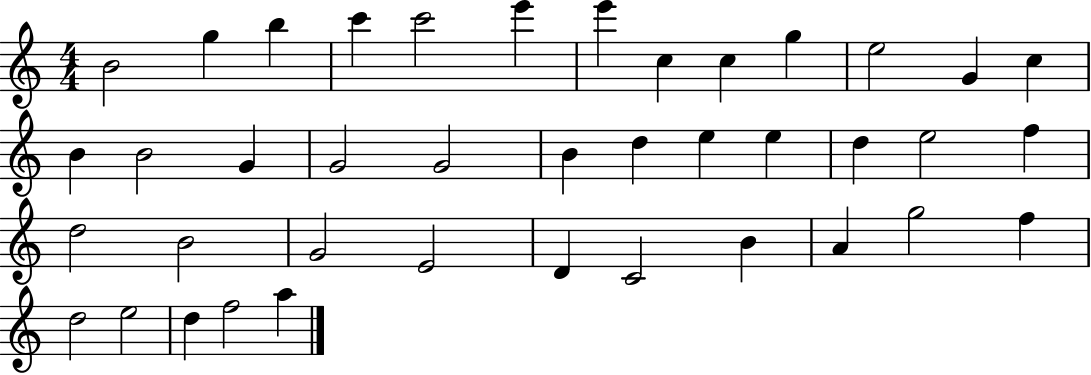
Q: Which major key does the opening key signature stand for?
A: C major